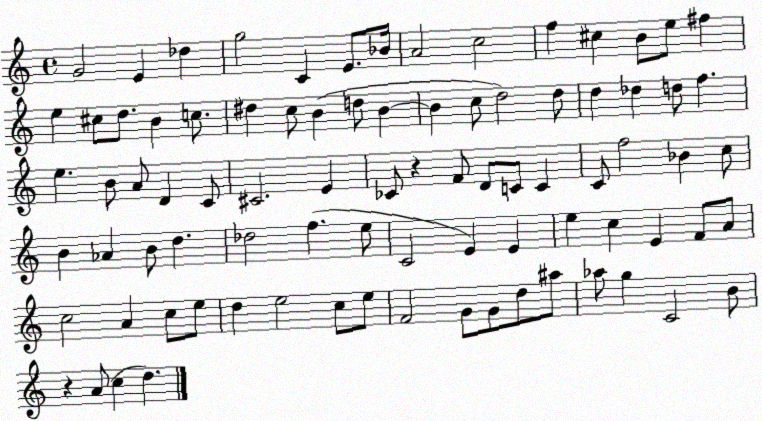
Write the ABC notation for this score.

X:1
T:
M:C
L:1/8
K:C
G4 E2 _d2 | g4 C2 E3/2 _B/2 | A4 c4 | f2 ^c2 B e ^f2 |
e2 ^c d3/2 B2 =c3/2 | ^d2 c (B2 =d B2- | B2 c d4) d | d2 _d2 =d f3 |
e3 B A D2 C | ^C6 E2 | _C z2 F D =C =C2 | C f4 _B2 c |
B2 _A2 B d3 | _d4 (f3 e | C4 E2) E2 | e2 c2 E2 F A |
c4 A2 c e | d2 e4 c e | F4 G G d ^a | _a g2 C4 B |
z2 (A c2 d3) |]